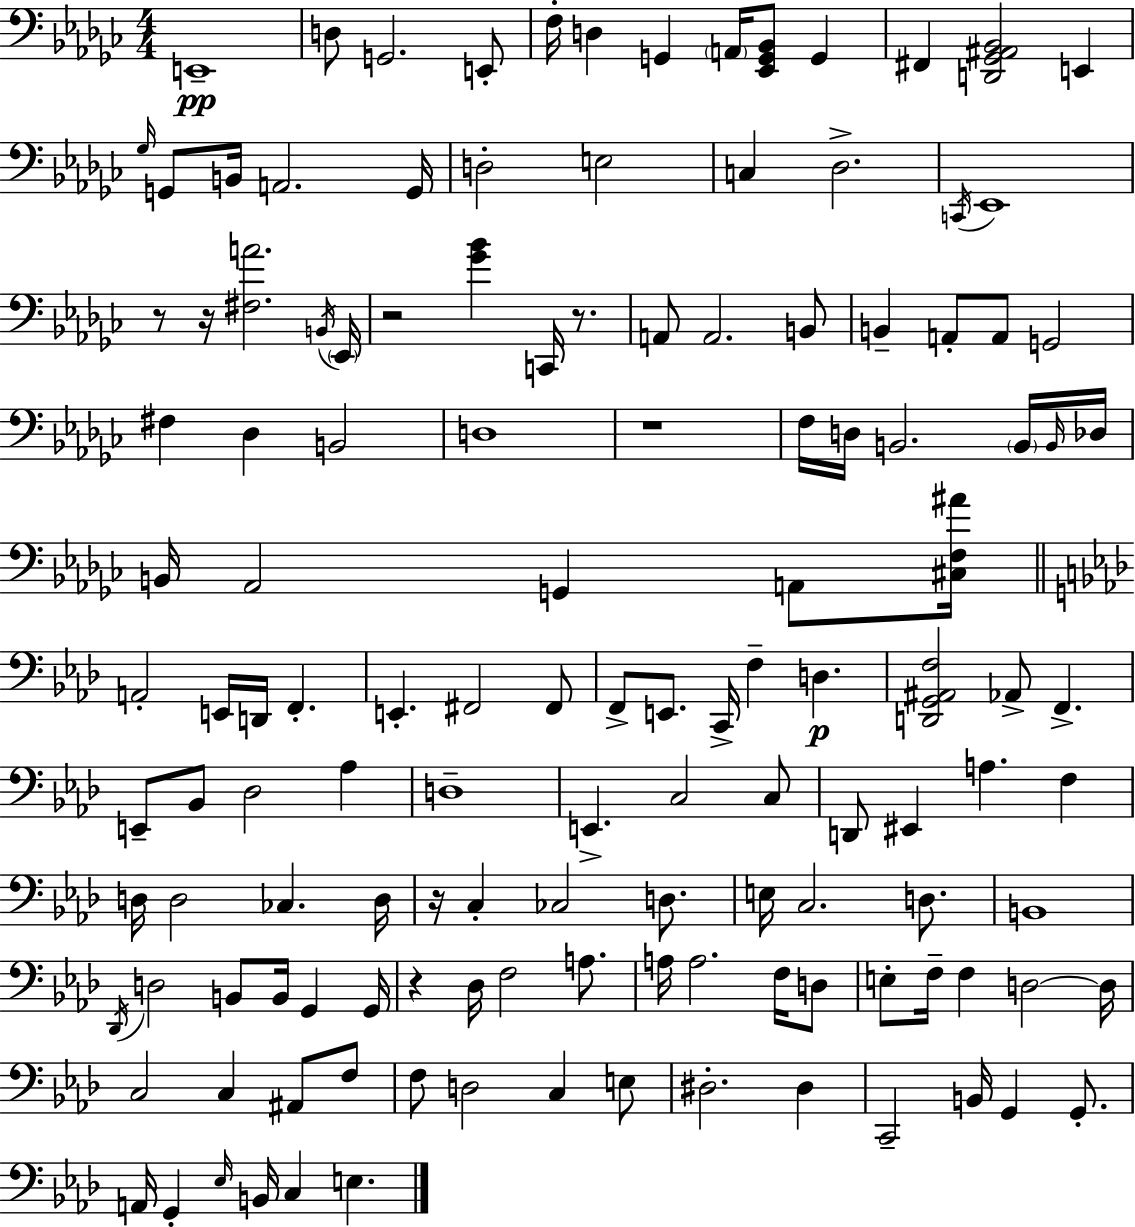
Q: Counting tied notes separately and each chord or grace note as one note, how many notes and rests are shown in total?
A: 134